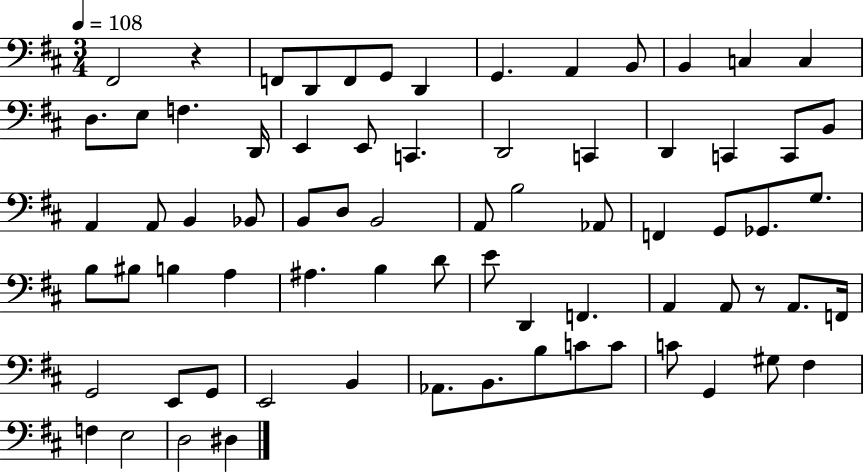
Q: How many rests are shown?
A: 2